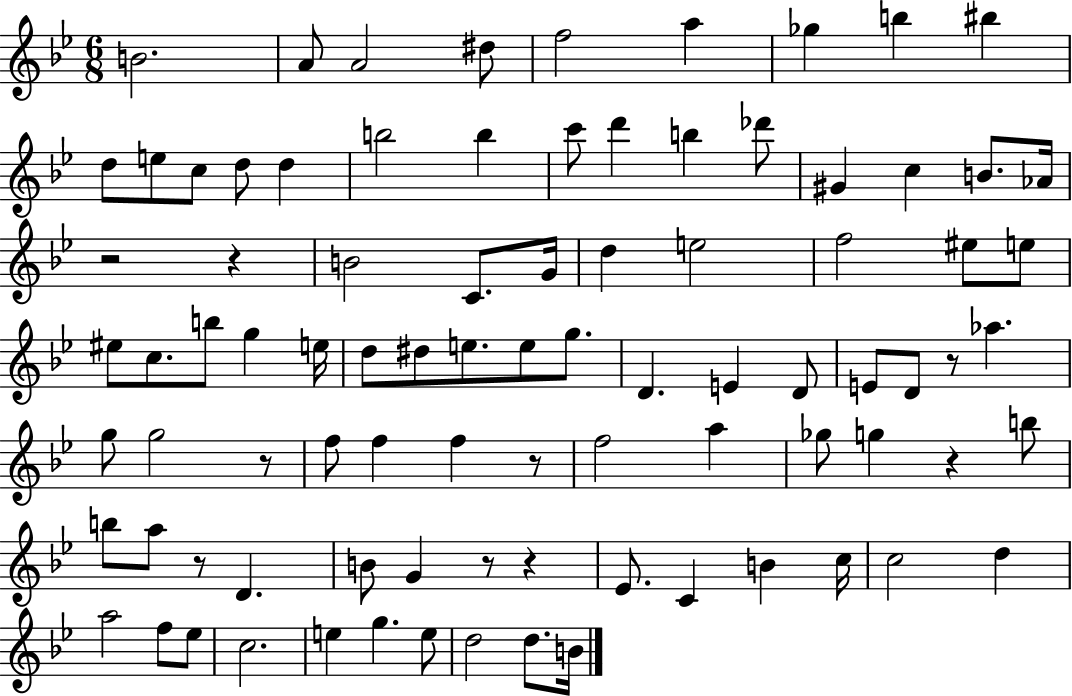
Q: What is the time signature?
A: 6/8